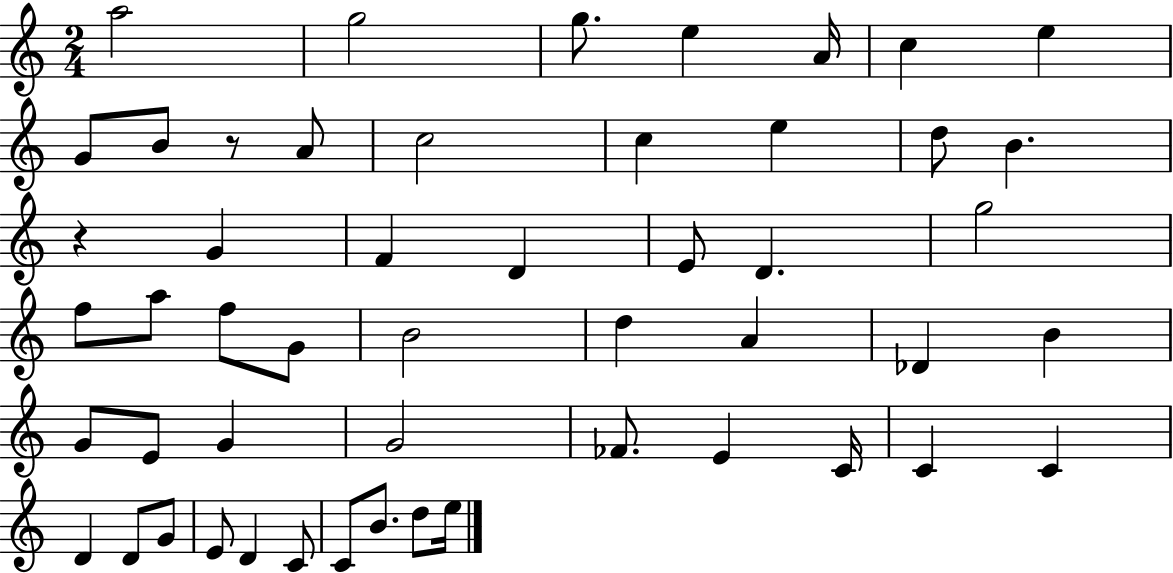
A5/h G5/h G5/e. E5/q A4/s C5/q E5/q G4/e B4/e R/e A4/e C5/h C5/q E5/q D5/e B4/q. R/q G4/q F4/q D4/q E4/e D4/q. G5/h F5/e A5/e F5/e G4/e B4/h D5/q A4/q Db4/q B4/q G4/e E4/e G4/q G4/h Fb4/e. E4/q C4/s C4/q C4/q D4/q D4/e G4/e E4/e D4/q C4/e C4/e B4/e. D5/e E5/s